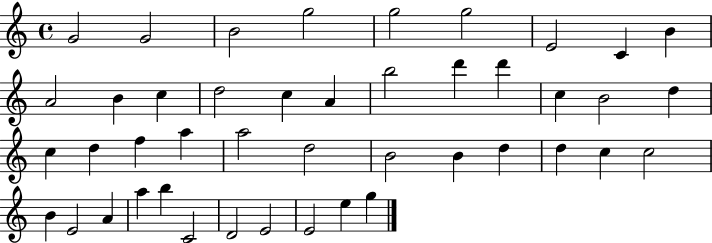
X:1
T:
M:C
L:1/8
K:C
G4 G4 | B4 g4 | g4 g4 | E4 C2 B2 |
A4 B2 c2 | d4 c2 A2 | b4 d'2 d'2 | c2 B4 d2 |
c2 d2 f2 a2 | a4 d4 | B4 B2 d2 | d2 c2 c4 |
B2 E4 A2 | a2 b2 C4 | D4 E4 | E4 e2 g2 |]